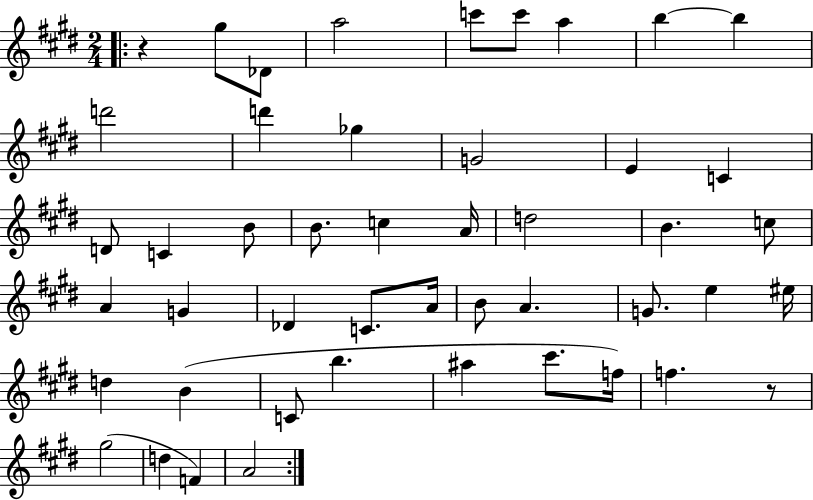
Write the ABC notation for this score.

X:1
T:
M:2/4
L:1/8
K:E
|: z2 g _D | a4 | =c' =c' a2 | b2- b2 |
=d'4 | =d'2 _g2 | =G4 | E2 =C2 |
=D =C2 B | B3/2 =c2 A/2 | =d4 | B3 =c |
A2 =G2 | _D2 =C3/2 A/2 | B A3 | =G3/2 e2 ^e/2 |
=d2 (B2 | =C b3 | ^a2 c'3/2 =f/2) | =f3 z |
(g4 | =d2 =F2) | A4 :|